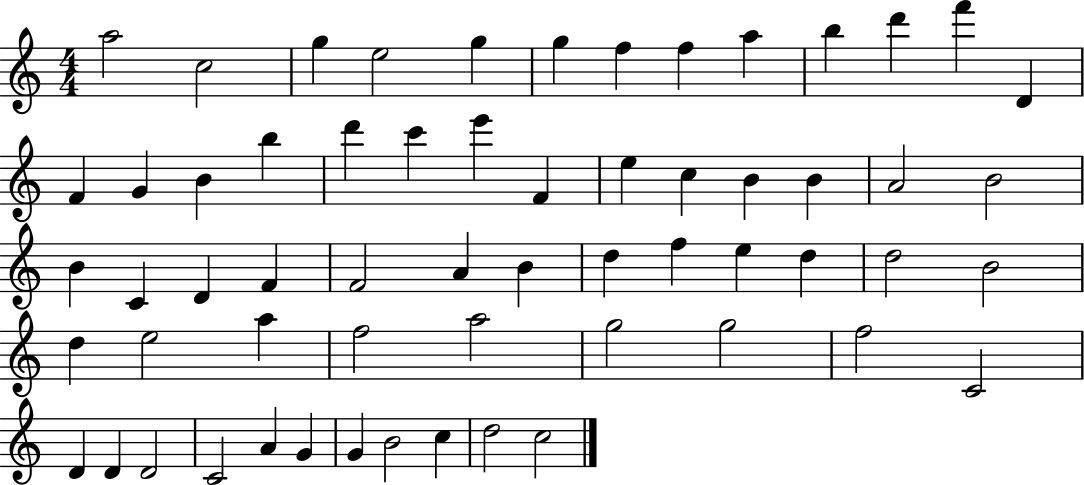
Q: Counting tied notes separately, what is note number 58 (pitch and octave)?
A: C5